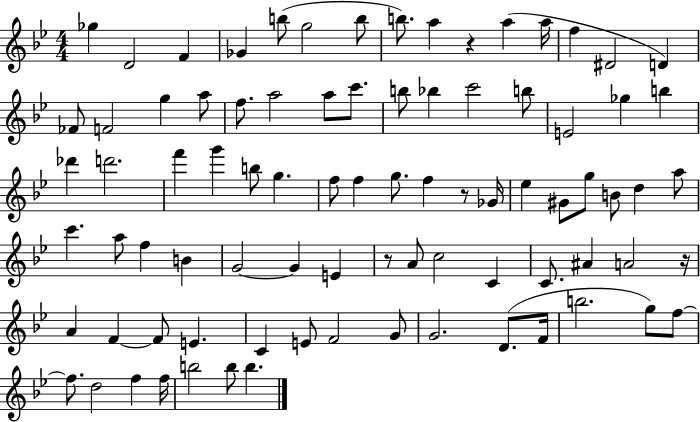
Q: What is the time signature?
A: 4/4